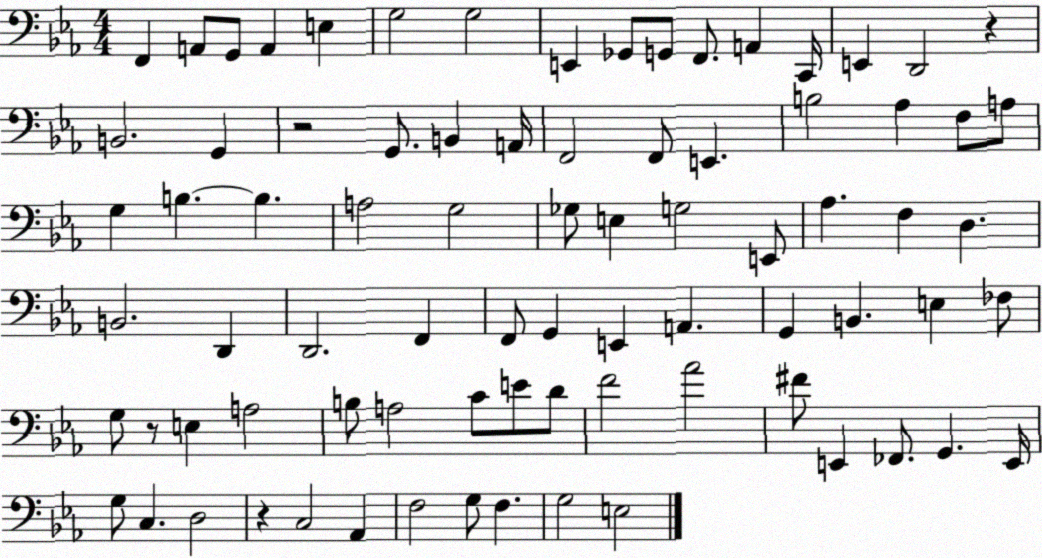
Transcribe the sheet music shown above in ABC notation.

X:1
T:
M:4/4
L:1/8
K:Eb clef=bass
F,,2 =A,, G,, =A,,2 =E,2 | G,4 G,4 | =E,,2 _G,, =G,, F,,3/2 =A,,2 C,,/2 | =E,,2 D,,4 z2 |
=B,,6 G,,2 | z4 G,,3/2 =B,,2 =A,,/2 | F,,4 F,, =E,,3 | =B,4 A,2 F, =A, |
G,2 =B,3- =B,3 | =A,4 G,4 | _G, =E,2 =G,4 =E,, | A,3 F,2 D,3 |
=B,,6 D,,2 | D,,6 F,,2 | F,, G,,2 =E,,2 =A,,3 | G,,2 =B,,3 =E,2 _F, |
G, z =E,2 =A,4 | =B, =A,4 C =E D | F4 A4 | ^F =E,,2 _F,,3/2 G,,3 =E,,/2 |
G, C,3 D,4 | z2 C,4 A,,2 | F,4 G, F,3 | G,4 =E,4 |]